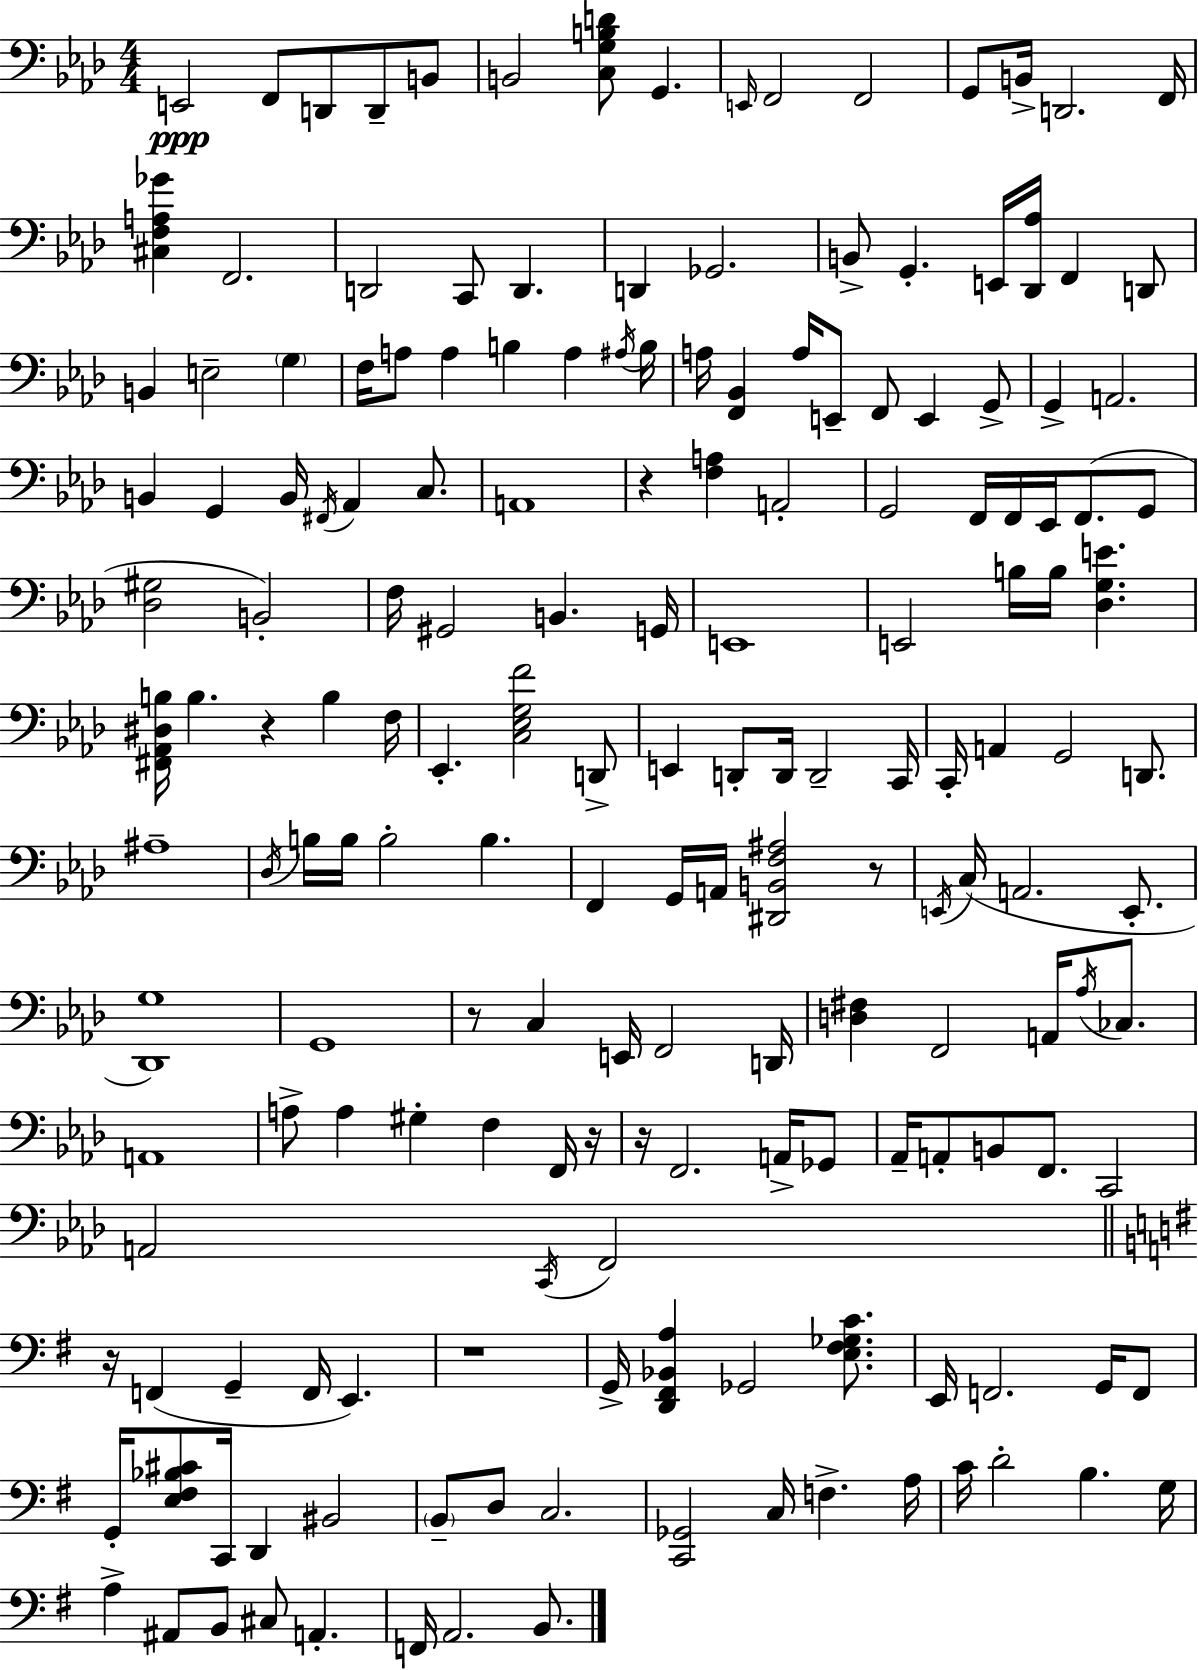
{
  \clef bass
  \numericTimeSignature
  \time 4/4
  \key aes \major
  e,2\ppp f,8 d,8 d,8-- b,8 | b,2 <c g b d'>8 g,4. | \grace { e,16 } f,2 f,2 | g,8 b,16-> d,2. f,16 | \break <cis f a ges'>4 f,2. | d,2 c,8 d,4. | d,4 ges,2. | b,8-> g,4.-. e,16 <des, aes>16 f,4 d,8 | \break b,4 e2-- \parenthesize g4 | f16 a8 a4 b4 a4 \acciaccatura { ais16 } b16 | a16 <f, bes,>4 a16 e,8-- f,8 e,4 g,8-> | g,4-> a,2. | \break b,4 g,4 b,16 \acciaccatura { fis,16 } aes,4 c8. | a,1 | r4 <f a>4 a,2-. | g,2 f,16 f,16 ees,16 f,8.( g,8 | \break <des gis>2 b,2-.) | f16 gis,2 b,4. g,16 | e,1 | e,2 b16 b16 <des g e'>4. | \break <fis, aes, dis b>16 b4. r4 b4 f16 | ees,4.-. <c ees g f'>2 d,8-> | e,4 d,8-. d,16 d,2-- c,16 | c,16-. a,4 g,2 d,8. | \break ais1-- | \acciaccatura { des16 } b16 b16 b2-. b4. | f,4 g,16 a,16 <dis, b, f ais>2 r8 | \acciaccatura { e,16 } c16( a,2. e,8.-. | \break <des, g>1) | g,1 | r8 c4 e,16 f,2 d,16 | <d fis>4 f,2 a,16 \acciaccatura { aes16 } ces8. | \break a,1 | a8-> a4 gis4-. f4 f,16 r16 | r16 f,2. a,16-> ges,8 | aes,16-- a,8-. b,8 f,8. c,2 | \break a,2 \acciaccatura { c,16 } f,2 | \bar "||" \break \key g \major r16 f,4( g,4-- f,16 e,4.) | r1 | g,16-> <d, fis, bes, a>4 ges,2 <e fis ges c'>8. | e,16 f,2. g,16 f,8 | \break g,16-. <e fis bes cis'>8 c,16 d,4 bis,2 | \parenthesize b,8-- d8 c2. | <c, ges,>2 c16 f4.-> a16 | c'16 d'2-. b4. g16 | \break a4-> ais,8 b,8 cis8 a,4.-. | f,16 a,2. b,8. | \bar "|."
}